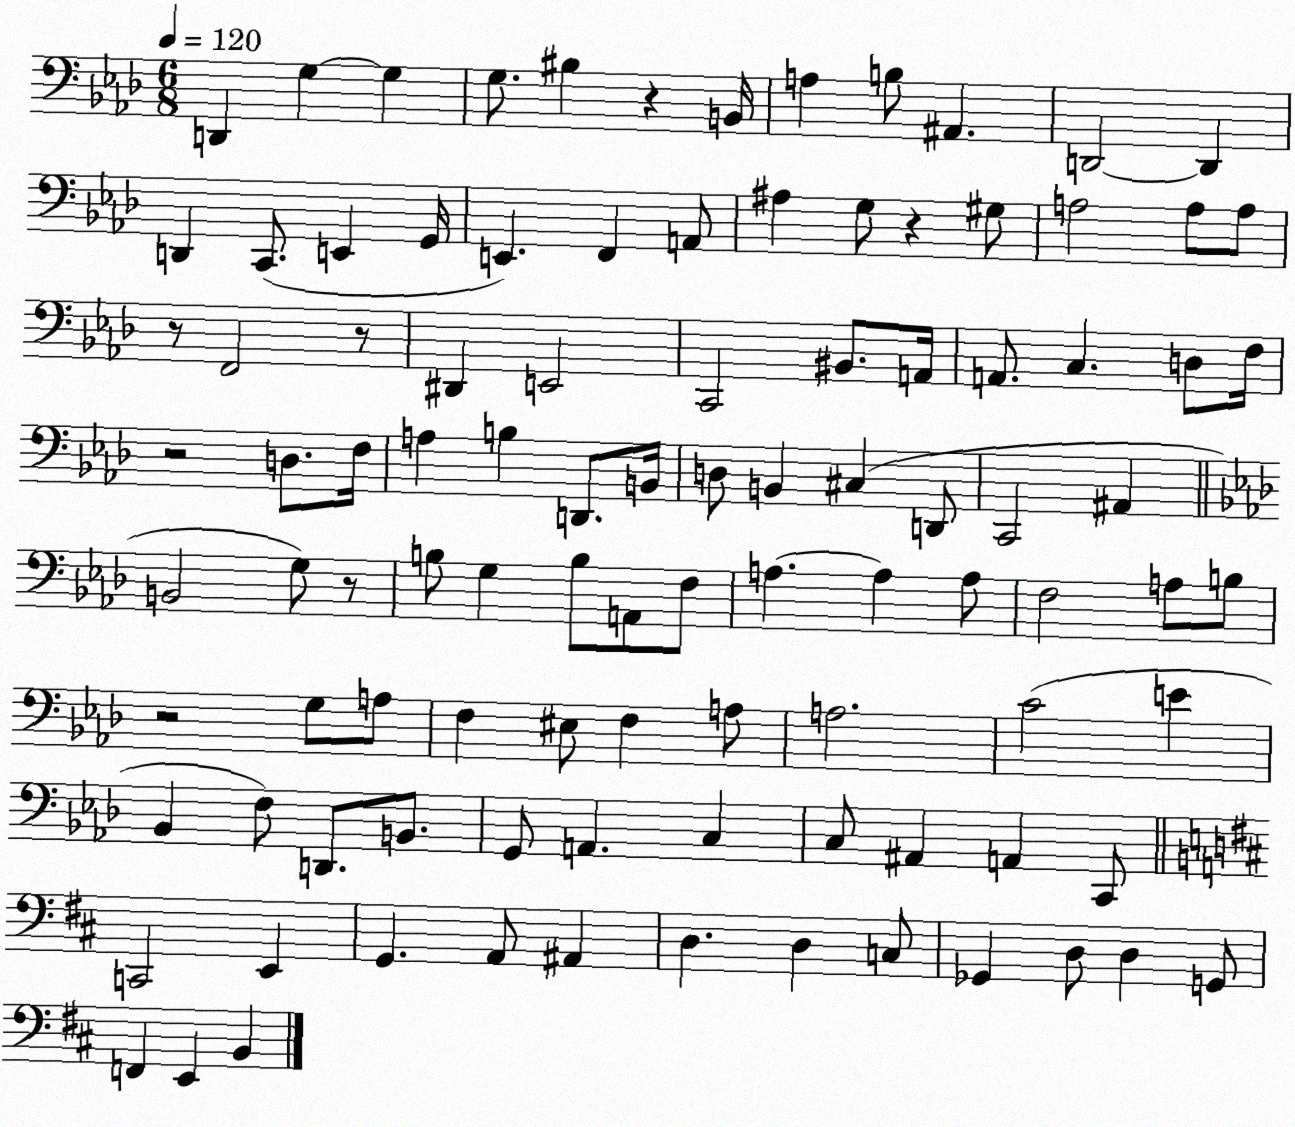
X:1
T:
M:6/8
L:1/8
Q:1/4=120
K:Ab clef=bass
=D,,2 G,2- G,2 | G,3/2 ^B,2 z2 =B,,/2 | =A,2 =B, ^A,,3 | =D,,4- =D,,2 |
=D,,2 (C,,3/2 =E,,2 G,,/2 | =E,,3) F,,2 =A,, | ^A,2 G, z2 ^G, | =A,4 =A, =A, |
z F,,4 z | ^D,,2 =E,,4 | C,,4 ^B,,3/2 =A,,/2 | =A,,3/2 C,3 =D, F,/2 |
z4 =D,3/2 F,/2 | =A,2 =B,2 =D,,3/2 =B,,/2 | =D, =B,,2 (^C,2 =D,, | C,,4 ^A,,2 ||
K:Ab clef=bass
=B,,4 G,) z | =B, G,2 =B, =A,, F, | =A,3- =A,2 =A, | F,4 =A, =B, |
z4 G, =A, | F,2 ^E, F,2 =A, | =A,6 | (C4 =E2 |
B,,2 F,) =D,,3/2 =B,,3/2 | G,, =A,,3 C,2 | C, ^A,,2 =A,,2 C,, ||
K:Bm clef=bass
=C,,4 E,,2 | G,,3 A,, ^A,,2 | D,3 D,2 =C, | _G,,2 D, D,2 =G,, |
=F,,2 E,,2 B,,2 |]